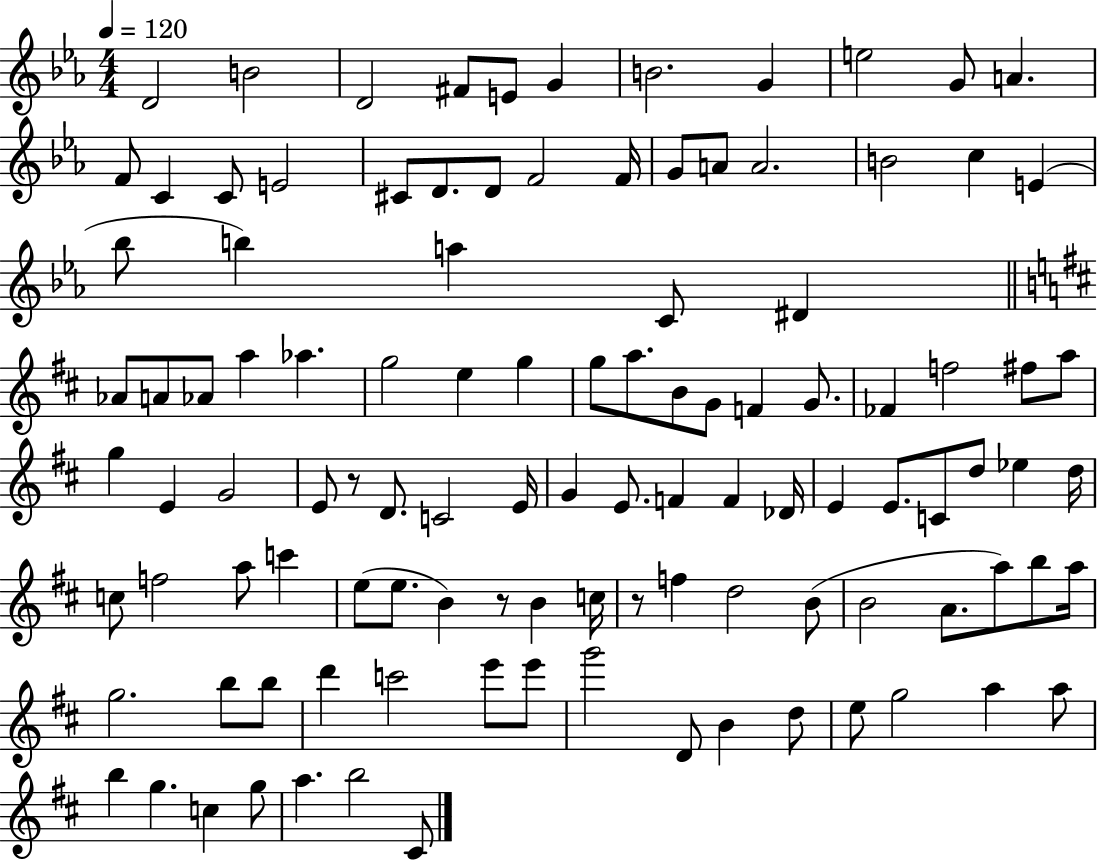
{
  \clef treble
  \numericTimeSignature
  \time 4/4
  \key ees \major
  \tempo 4 = 120
  d'2 b'2 | d'2 fis'8 e'8 g'4 | b'2. g'4 | e''2 g'8 a'4. | \break f'8 c'4 c'8 e'2 | cis'8 d'8. d'8 f'2 f'16 | g'8 a'8 a'2. | b'2 c''4 e'4( | \break bes''8 b''4) a''4 c'8 dis'4 | \bar "||" \break \key d \major aes'8 a'8 aes'8 a''4 aes''4. | g''2 e''4 g''4 | g''8 a''8. b'8 g'8 f'4 g'8. | fes'4 f''2 fis''8 a''8 | \break g''4 e'4 g'2 | e'8 r8 d'8. c'2 e'16 | g'4 e'8. f'4 f'4 des'16 | e'4 e'8. c'8 d''8 ees''4 d''16 | \break c''8 f''2 a''8 c'''4 | e''8( e''8. b'4) r8 b'4 c''16 | r8 f''4 d''2 b'8( | b'2 a'8. a''8) b''8 a''16 | \break g''2. b''8 b''8 | d'''4 c'''2 e'''8 e'''8 | g'''2 d'8 b'4 d''8 | e''8 g''2 a''4 a''8 | \break b''4 g''4. c''4 g''8 | a''4. b''2 cis'8 | \bar "|."
}